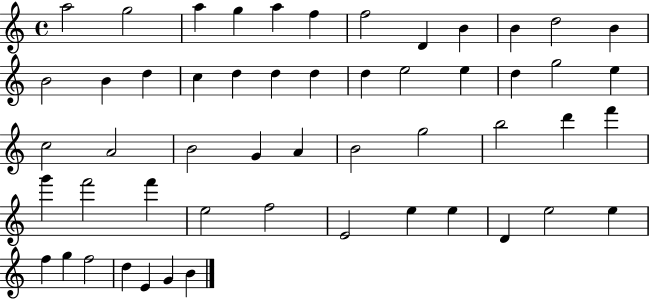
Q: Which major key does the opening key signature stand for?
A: C major